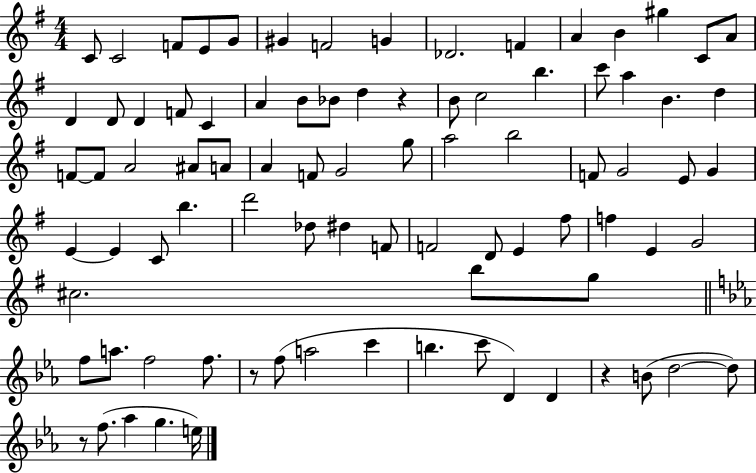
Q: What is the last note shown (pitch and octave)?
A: E5